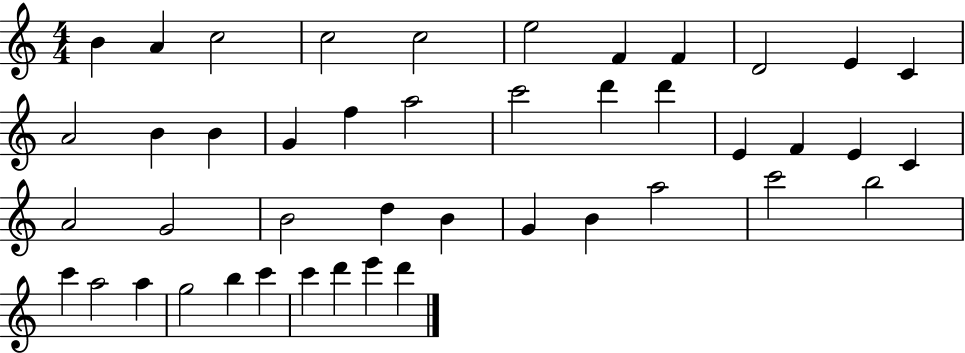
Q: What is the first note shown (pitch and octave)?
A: B4